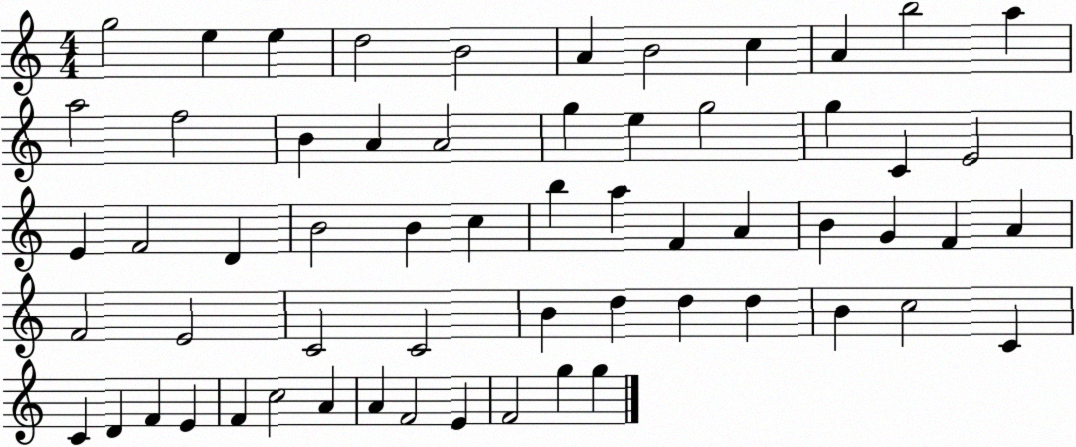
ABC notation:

X:1
T:
M:4/4
L:1/8
K:C
g4 e2 e2 | d4 B4 | A2 B4 c2 | A2 b4 a2 |
a4 f4 | B2 A2 A4 | g2 e2 g4 | g2 C2 E4 |
E2 F4 D2 | B4 B2 c2 | b2 a2 F2 A2 | B2 G2 F2 A2 |
F4 E4 | C4 C4 | B2 d2 d2 d2 | B2 c4 C2 |
C2 D2 F2 E2 | F2 c4 A2 | A2 F4 E2 | F4 g2 g2 |]